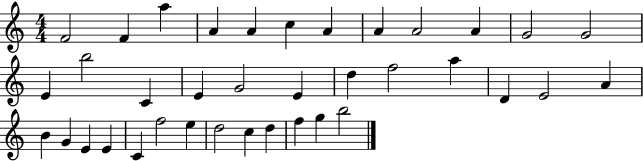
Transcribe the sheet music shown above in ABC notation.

X:1
T:
M:4/4
L:1/8
K:C
F4 F2 a2 | A2 A2 c2 A2 | A2 A4 A2 | G4 G4 |
E2 b4 C2 | E2 G4 E2 | d2 f4 a2 | D2 E4 A2 |
B2 G2 E2 E2 | C2 f4 e2 | d4 c2 d2 | f2 g2 b4 |]